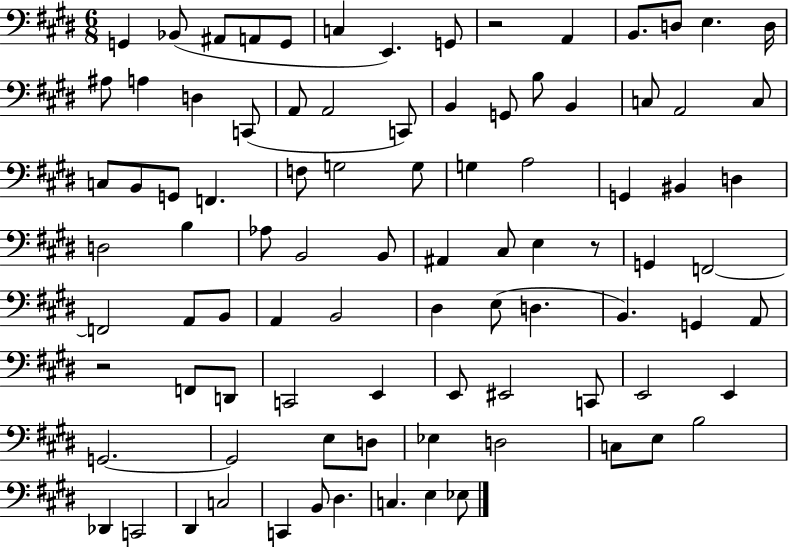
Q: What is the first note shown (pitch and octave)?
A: G2